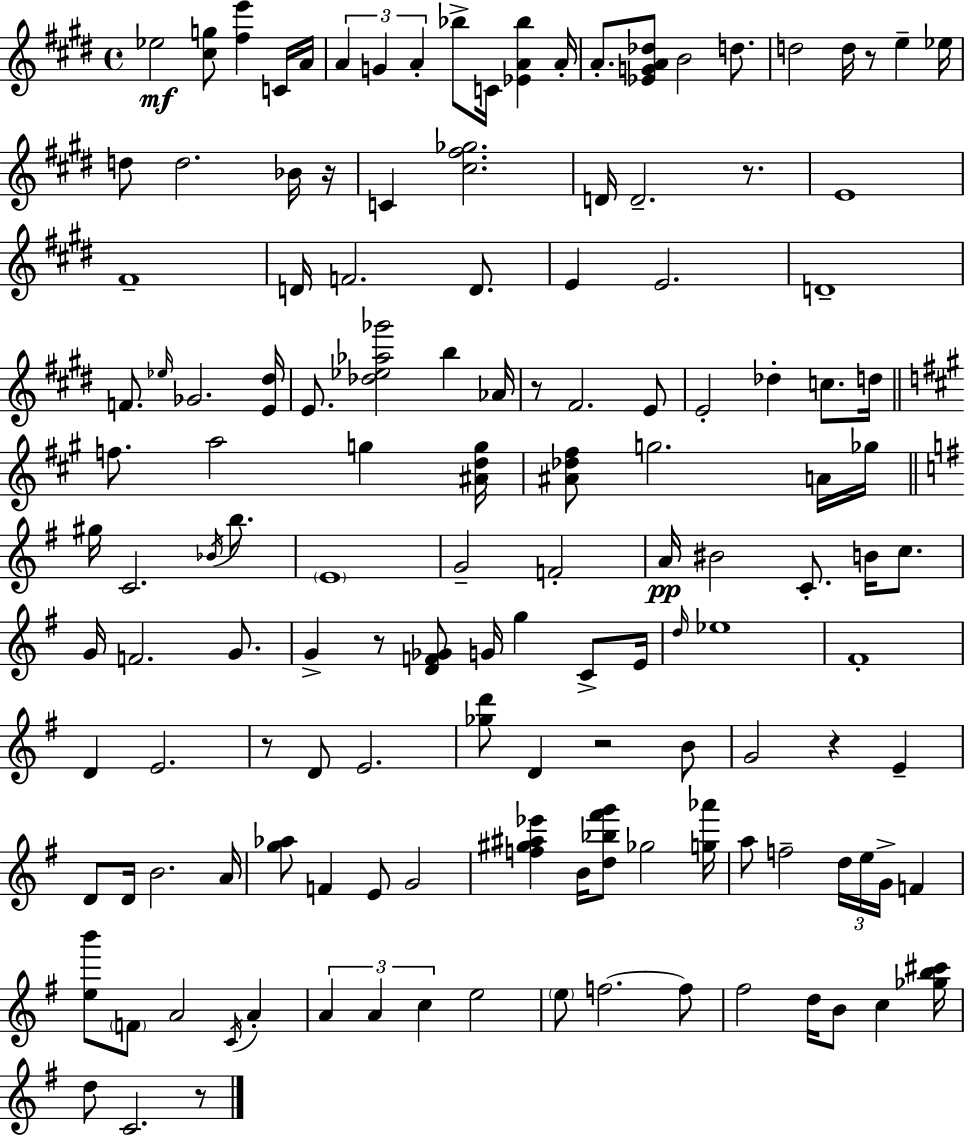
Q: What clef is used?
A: treble